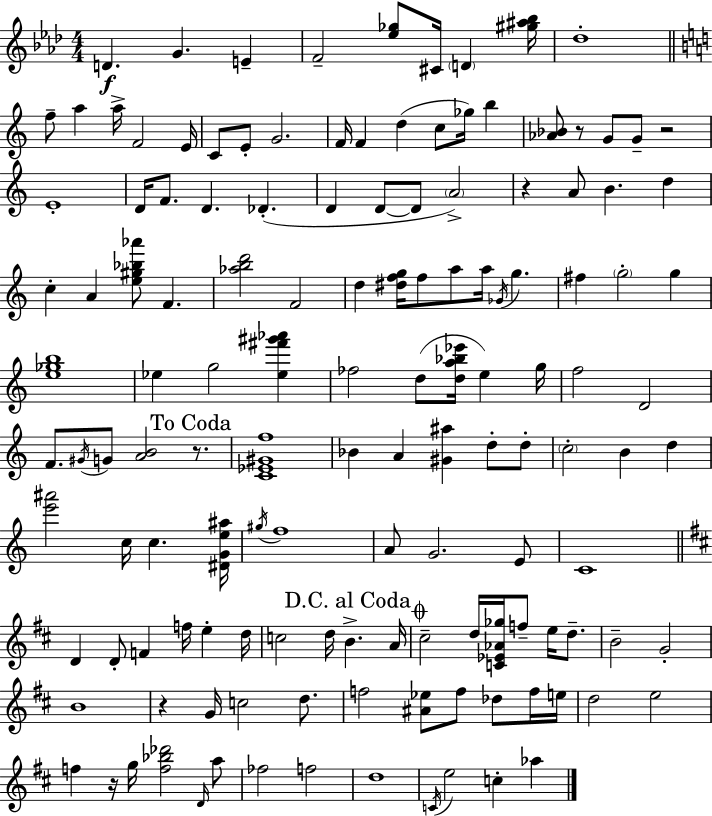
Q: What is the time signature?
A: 4/4